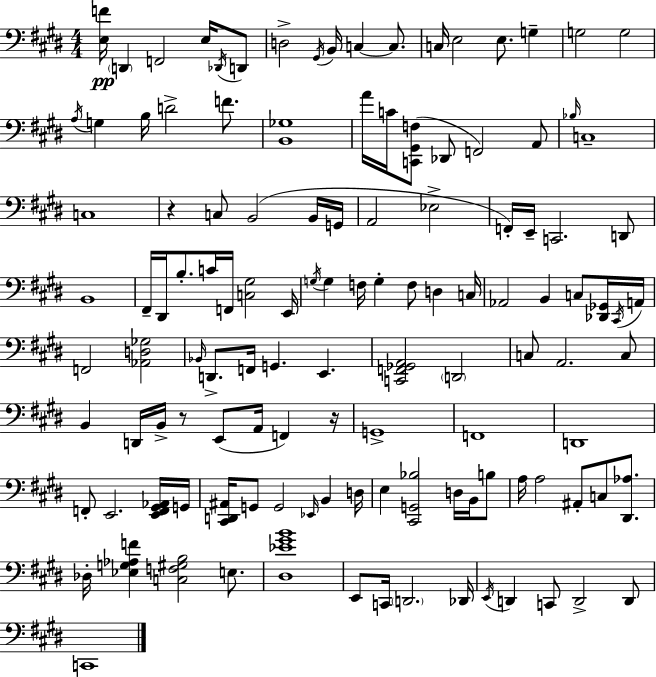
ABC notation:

X:1
T:
M:4/4
L:1/8
K:E clef=bass
!pp![E,=F]/2 =D,,2 =F,,4 E,/2 {/_D,,/2} =D,, | !accent!=D,4 {/G,,/2} B,,/2 =C,2- =C,3/2 | =C,/2 E,4 E,3/2 !tenuto!=G,2 | =G,4 =G,4 |
{/A,/2} =G,2 B,/2 !accent!=D4 =F3/2 | [B,,_G,]8 | A/2 =C/2 ([=C,,G,,=F,] _D,, =F,,4) A,, | {_B,/2} !tenuto!=C,8 |
=C,8 | z2 =C, (B,,4 B,,/2 =G,,/2 | A,,4 !accent!_E,4 | .=F,,/2) !tenuto!E,,/2 =C,,6 =D,, |
B,,8 | !tenuto!F,,/2 D,,/2 .B,3/2 =C/2 =F,,/2 [=C,G,]4 E,,/2 | {/=G,/2} =G,2 =F,/2 .=G,2 =F, =D,2 =C,/2 | _A,,4 B,,2 =C, [_D,,_G,,]/2 {/^C,,/2} =A,,/2 |
=F,,4 [_A,,=D,_G,]4 | {_B,,/2} !accent!=D,,3/2 =F,,/2 =G,,3 E,,3 | [=C,,=F,,_G,,A,,]4 =D,,4 | =C, A,,6 =C, |
B,,2 =D,,/2 !accent!B,,/2 z (E,, A,,/2 =F,,2) z/2 | !accent!=G,,8 | =F,,8 | =D,,8 |
.=F,, E,,6 [E,,=F,,G,,_A,,]/2 =G,,/2 | [C,,=D,,^A,,]/2 =G,, =G,,4 {_E,,/2} B,,2 =D,/2 | E,2 [C,,=G,,_B,]4 =D,/2 =B,,/2 =B, | A,/2 A,4 .^A,, =C, [D,,_A,]3/2 |
._D,/2 [_E,=G,_A,=F]2 [=C,=F,^G,B,]4 =E,3/2 | [D,_EGB]8 | E,, =C,,/2 =D,,6 _D,,/2 | {/E,,/2} =D,,2 =C,, !accent!=D,,4 =D,, |
=C,,8 |]